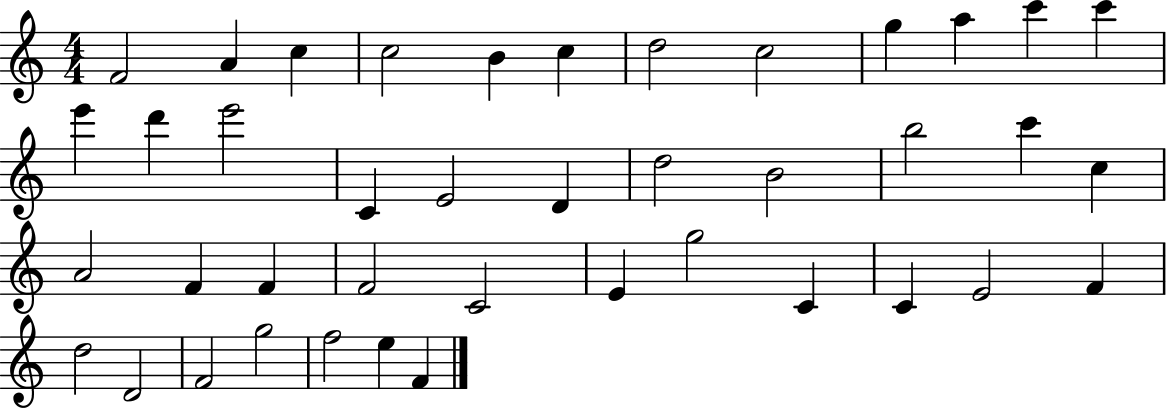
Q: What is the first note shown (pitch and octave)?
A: F4